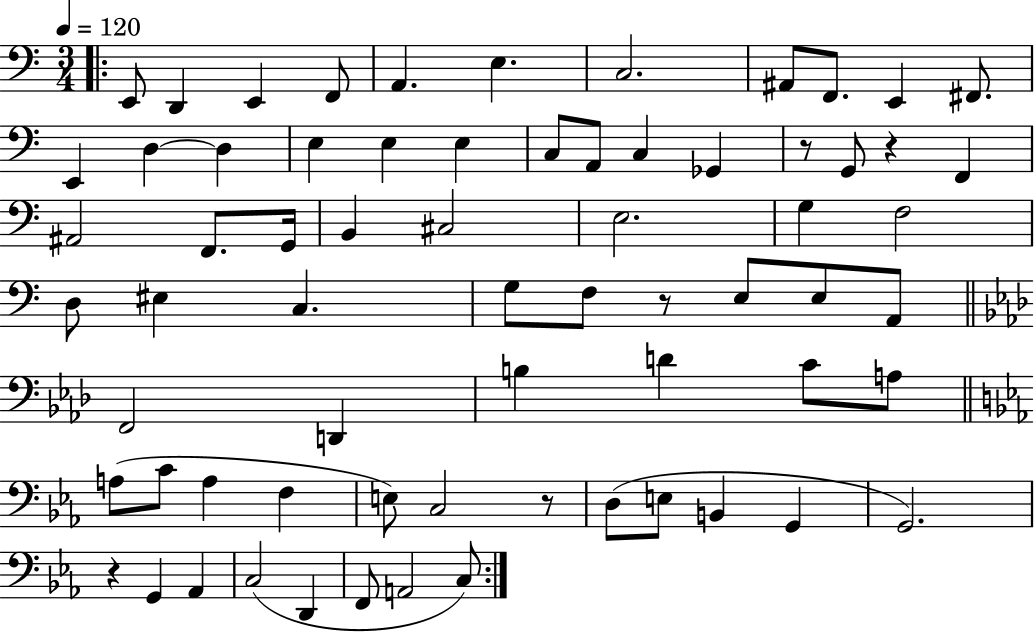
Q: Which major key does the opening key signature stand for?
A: C major